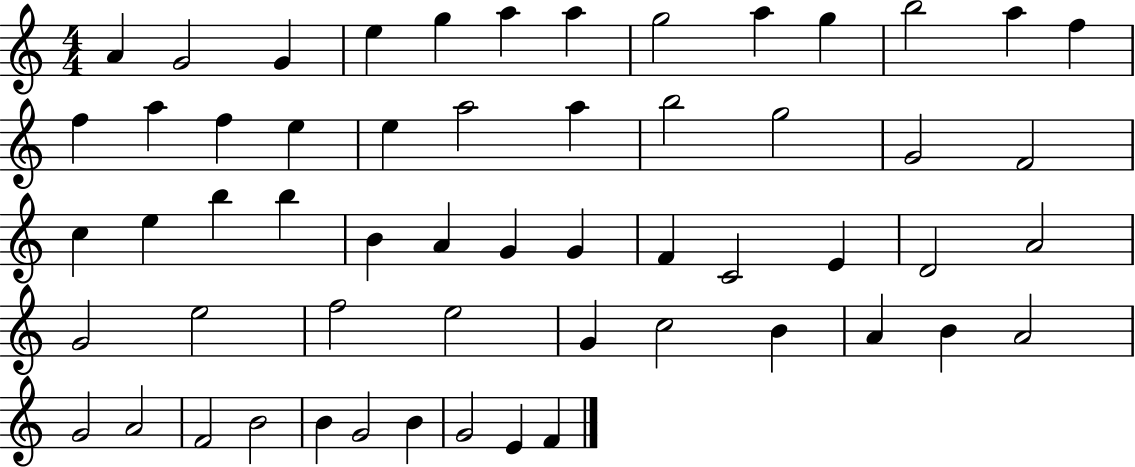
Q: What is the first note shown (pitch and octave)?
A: A4